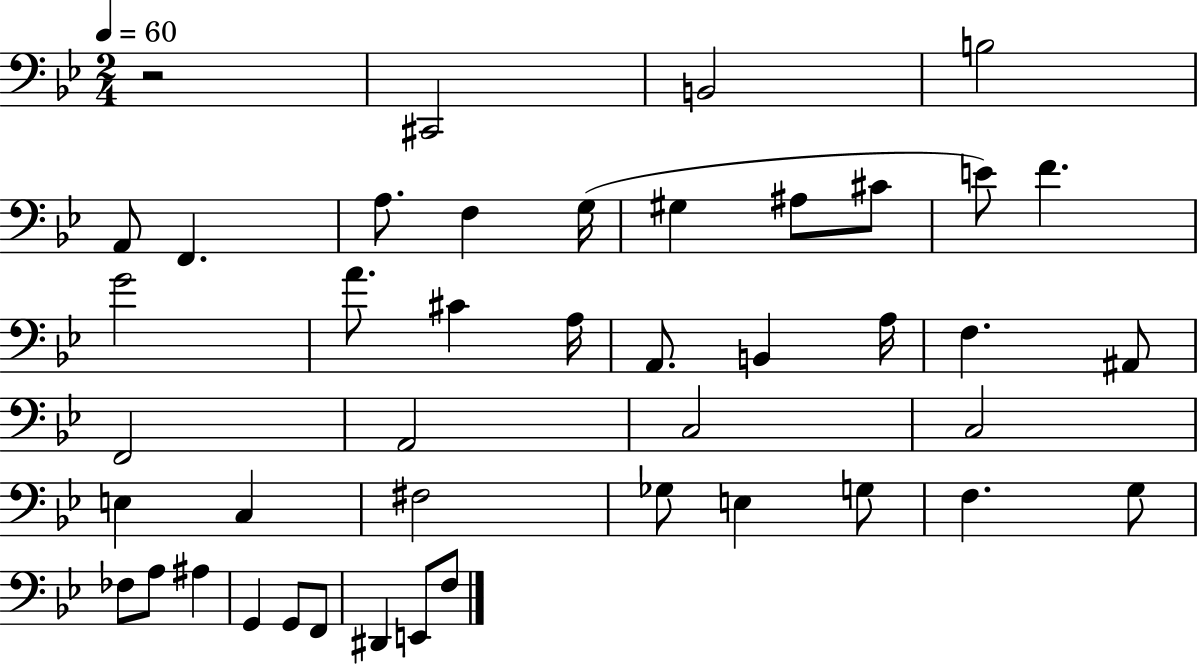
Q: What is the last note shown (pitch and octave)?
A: F3